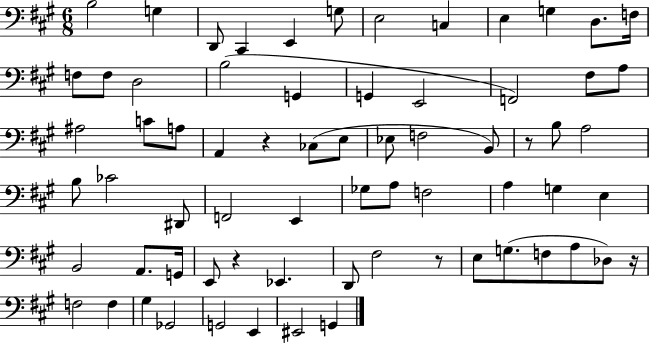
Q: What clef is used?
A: bass